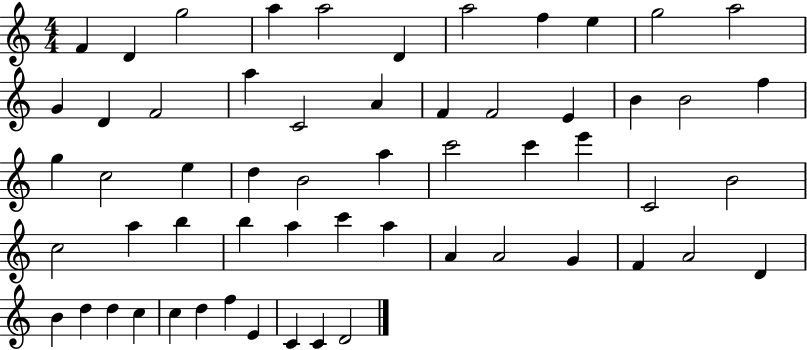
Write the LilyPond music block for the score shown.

{
  \clef treble
  \numericTimeSignature
  \time 4/4
  \key c \major
  f'4 d'4 g''2 | a''4 a''2 d'4 | a''2 f''4 e''4 | g''2 a''2 | \break g'4 d'4 f'2 | a''4 c'2 a'4 | f'4 f'2 e'4 | b'4 b'2 f''4 | \break g''4 c''2 e''4 | d''4 b'2 a''4 | c'''2 c'''4 e'''4 | c'2 b'2 | \break c''2 a''4 b''4 | b''4 a''4 c'''4 a''4 | a'4 a'2 g'4 | f'4 a'2 d'4 | \break b'4 d''4 d''4 c''4 | c''4 d''4 f''4 e'4 | c'4 c'4 d'2 | \bar "|."
}